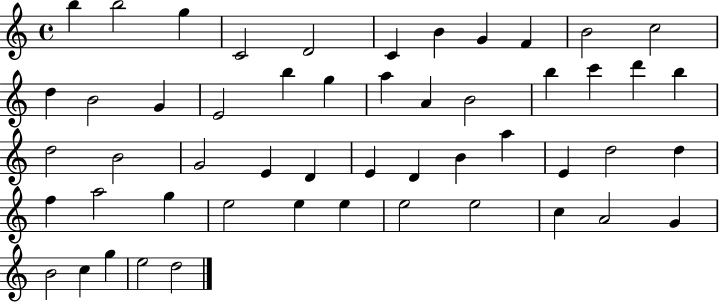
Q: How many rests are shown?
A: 0